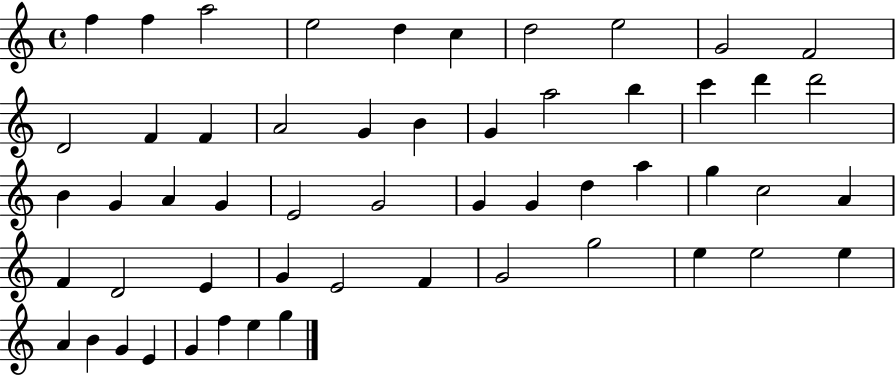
F5/q F5/q A5/h E5/h D5/q C5/q D5/h E5/h G4/h F4/h D4/h F4/q F4/q A4/h G4/q B4/q G4/q A5/h B5/q C6/q D6/q D6/h B4/q G4/q A4/q G4/q E4/h G4/h G4/q G4/q D5/q A5/q G5/q C5/h A4/q F4/q D4/h E4/q G4/q E4/h F4/q G4/h G5/h E5/q E5/h E5/q A4/q B4/q G4/q E4/q G4/q F5/q E5/q G5/q